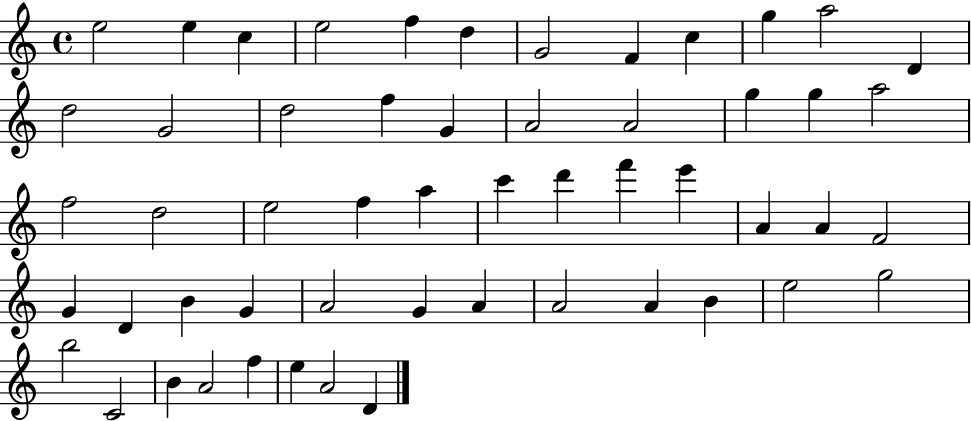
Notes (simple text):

E5/h E5/q C5/q E5/h F5/q D5/q G4/h F4/q C5/q G5/q A5/h D4/q D5/h G4/h D5/h F5/q G4/q A4/h A4/h G5/q G5/q A5/h F5/h D5/h E5/h F5/q A5/q C6/q D6/q F6/q E6/q A4/q A4/q F4/h G4/q D4/q B4/q G4/q A4/h G4/q A4/q A4/h A4/q B4/q E5/h G5/h B5/h C4/h B4/q A4/h F5/q E5/q A4/h D4/q